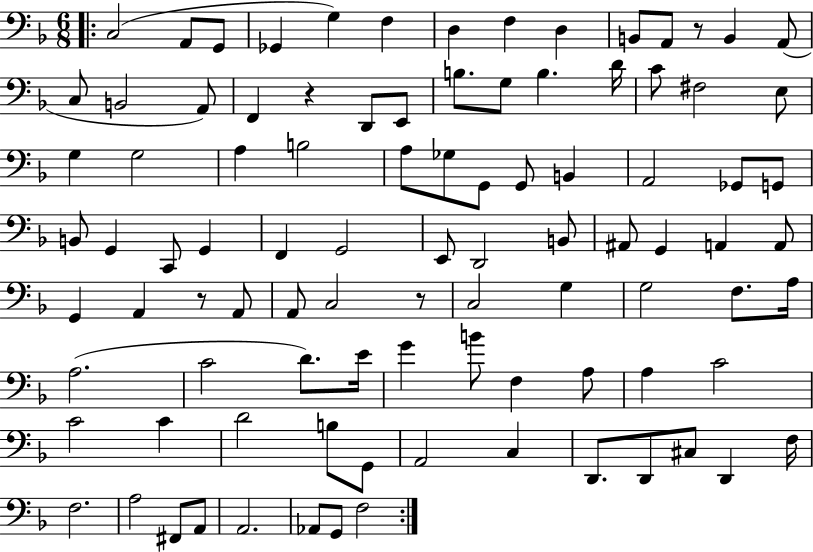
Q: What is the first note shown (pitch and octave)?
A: C3